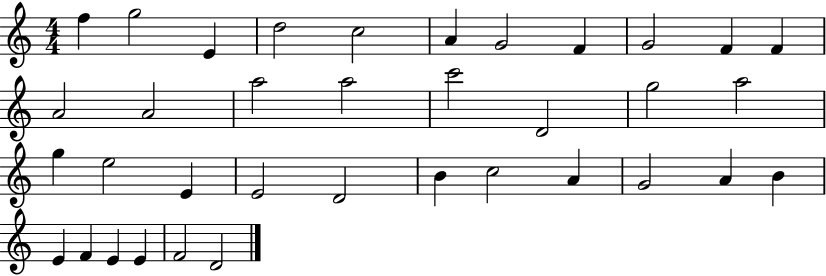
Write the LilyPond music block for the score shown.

{
  \clef treble
  \numericTimeSignature
  \time 4/4
  \key c \major
  f''4 g''2 e'4 | d''2 c''2 | a'4 g'2 f'4 | g'2 f'4 f'4 | \break a'2 a'2 | a''2 a''2 | c'''2 d'2 | g''2 a''2 | \break g''4 e''2 e'4 | e'2 d'2 | b'4 c''2 a'4 | g'2 a'4 b'4 | \break e'4 f'4 e'4 e'4 | f'2 d'2 | \bar "|."
}